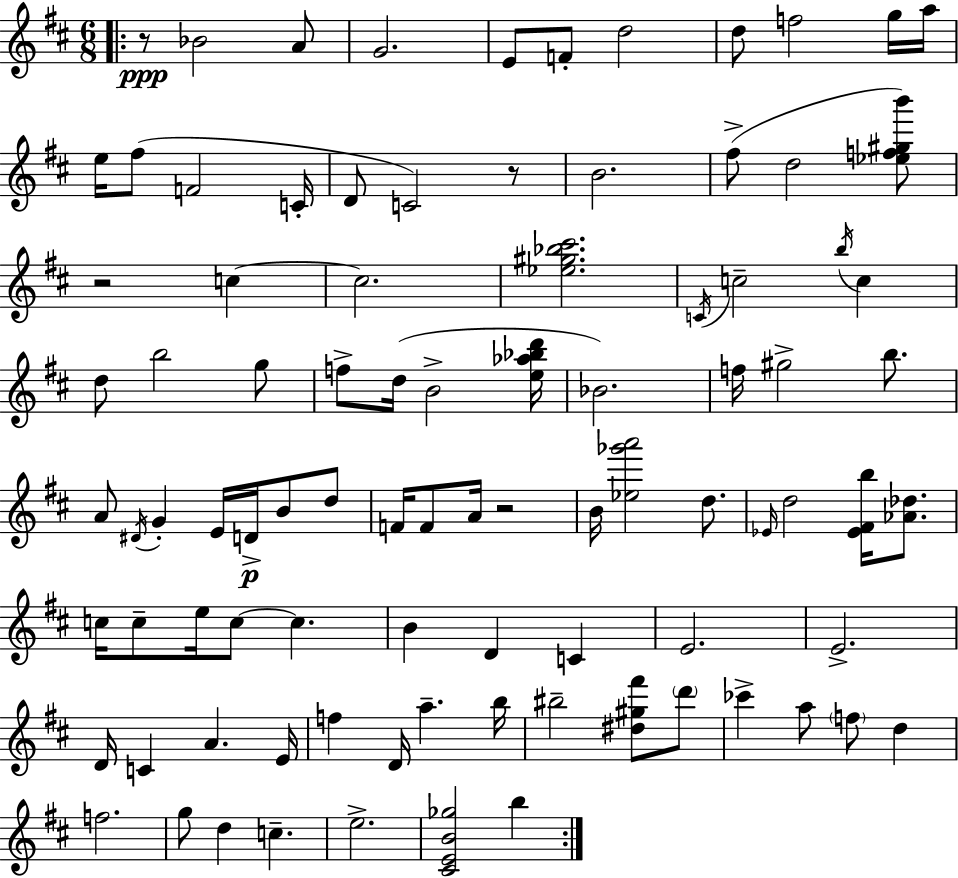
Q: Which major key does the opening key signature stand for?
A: D major